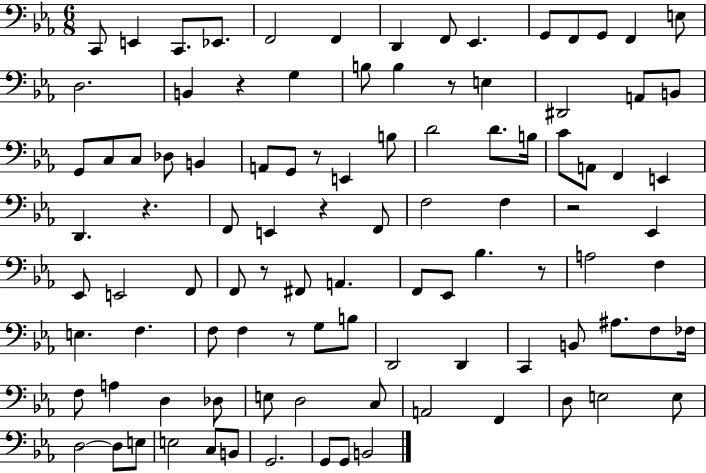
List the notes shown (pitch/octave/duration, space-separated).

C2/e E2/q C2/e. Eb2/e. F2/h F2/q D2/q F2/e Eb2/q. G2/e F2/e G2/e F2/q E3/e D3/h. B2/q R/q G3/q B3/e B3/q R/e E3/q D#2/h A2/e B2/e G2/e C3/e C3/e Db3/e B2/q A2/e G2/e R/e E2/q B3/e D4/h D4/e. B3/s C4/e A2/e F2/q E2/q D2/q. R/q. F2/e E2/q R/q F2/e F3/h F3/q R/h Eb2/q Eb2/e E2/h F2/e F2/e R/e F#2/e A2/q. F2/e Eb2/e Bb3/q. R/e A3/h F3/q E3/q. F3/q. F3/e F3/q R/e G3/e B3/e D2/h D2/q C2/q B2/e A#3/e. F3/e Fb3/s F3/e A3/q D3/q Db3/e E3/e D3/h C3/e A2/h F2/q D3/e E3/h E3/e D3/h D3/e E3/e E3/h C3/e B2/e G2/h. G2/e G2/e B2/h